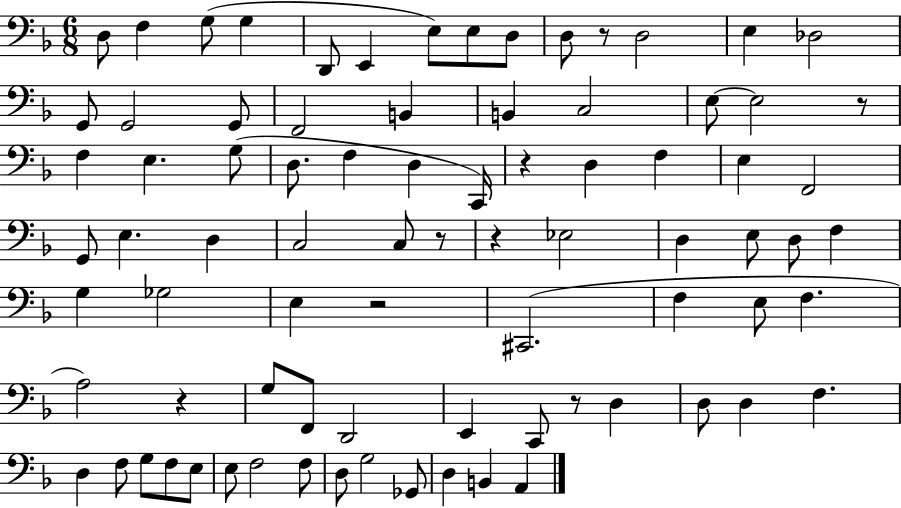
X:1
T:
M:6/8
L:1/8
K:F clef=bass
D, F,2 (G, G,2 | D,, E,,2 E,) E, D, | D, z D,4 | E,2 _D,4 |
G,, G,,4 G,, | F,,4 =B,,2 | =B,,2 C,4 | E,- E,4 z |
F,2 E,3 (G, | D,3/2 F,2 D,2 C,,/2) | z2 D,2 F,2 | E,2 F,,4 |
G,, E,3 D,2 | C,4 C, z | z2 _E,4 | D,2 E, D, F,2 |
G,2 _G,4 | E,2 z4 | (^C,,6 | F,2 E, F,3 |
A,4) z2 | G, F,, D,,4 | E,,2 C,, z D,2 | D, D,2 F,3 |
D,2 F, G, F, E, | E, F,4 F, | D, G,4 _G,, | D,2 =B,,2 A,,2 |]